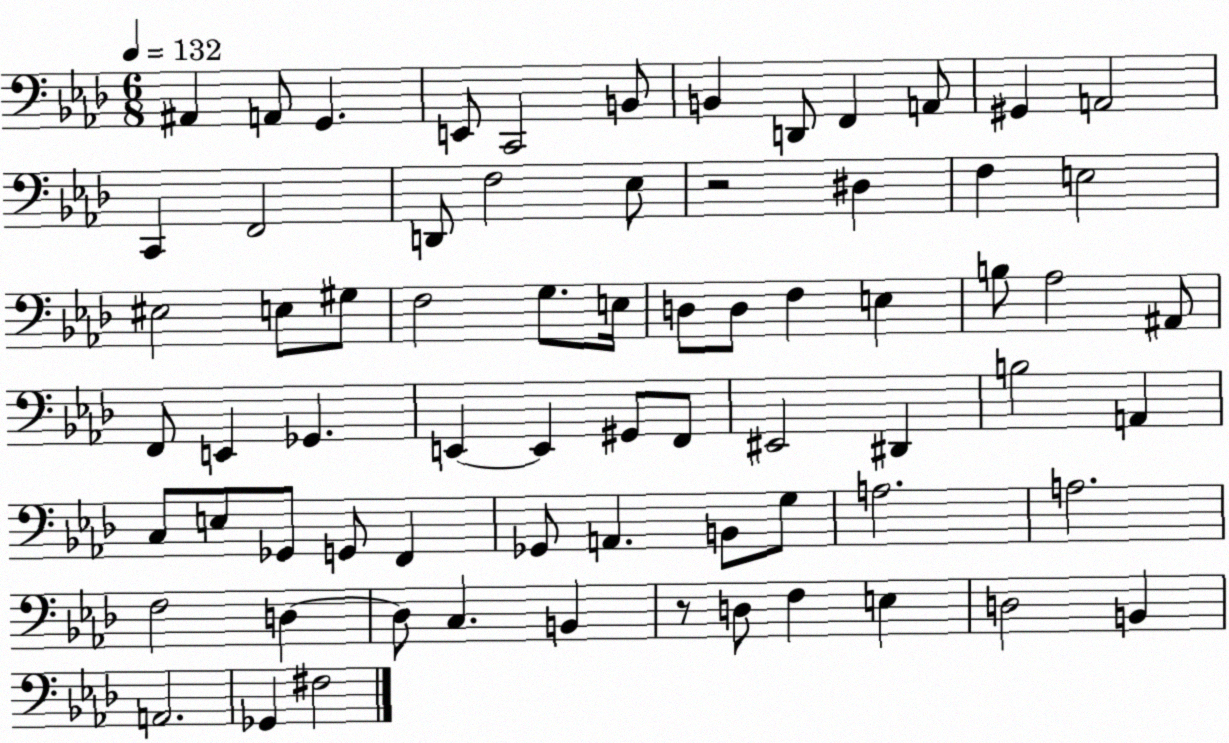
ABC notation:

X:1
T:
M:6/8
L:1/8
Q:1/4=132
K:Ab clef=bass
^A,,2 =A,, G,,3 | =E,, C,,4 =B,, | =B,,2 =D,, F,,2 =A,, | ^G,,2 =A,,4 |
C,,2 F,,4 | =D,, F,4 E, | z4 ^D,2 | F,2 =E,4 |
^E,4 =E, ^G, | F,4 G,3/2 =E,/2 | =D, =D, F,2 =E,2 | =B, A,4 ^A,, |
F,, =E,,2 _G,,3 | =E,,2- =E,,2 ^G,, F,, | ^E,,4 ^D,,2 | =B,4 =A,,2 |
C, =E, _G,, =G,, F,,2 | _G,, =A,,3 =B,, =G, | =A,6 | =A,6 |
F,4 =D,2- | =D, C,3 =B,,2 | z =D, F,2 =E,2 | =D,4 =B,,2 |
=A,,6 | _G,,2 ^F,4 |]